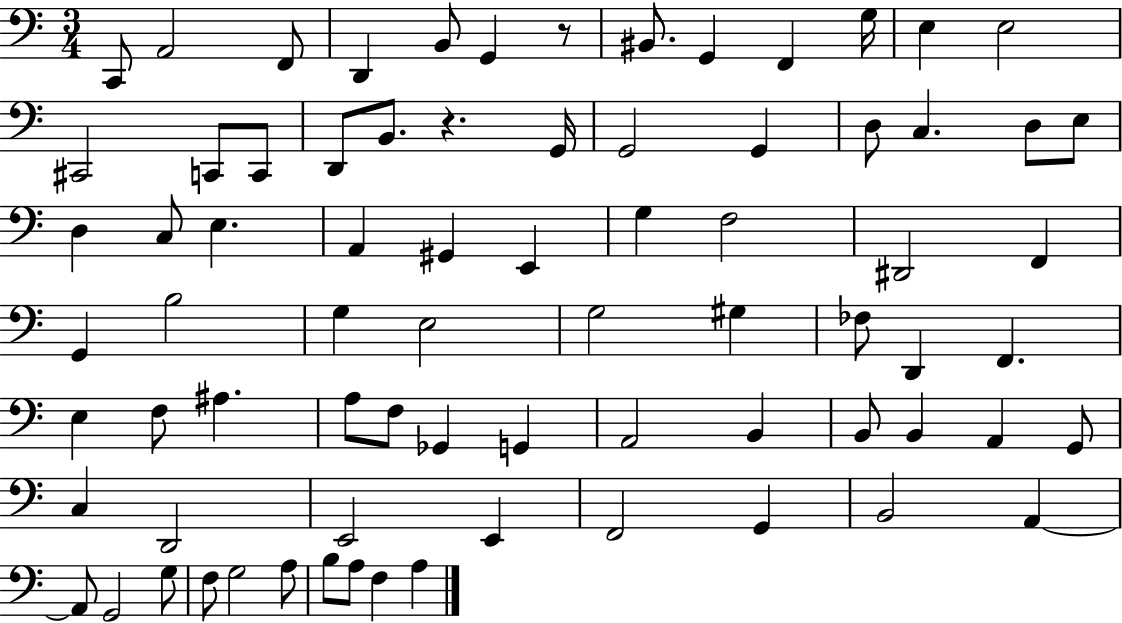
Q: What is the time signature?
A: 3/4